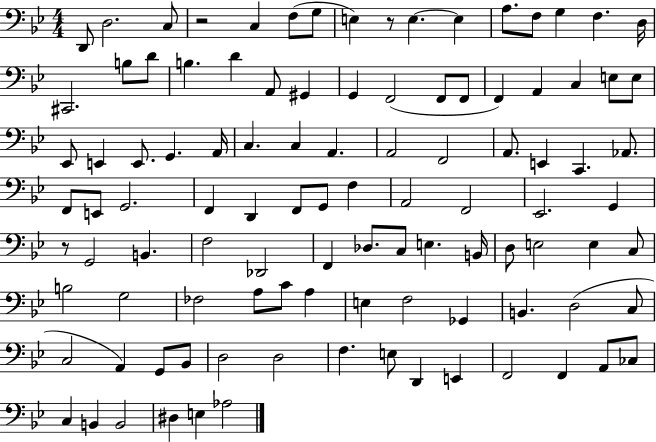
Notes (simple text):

D2/e D3/h. C3/e R/h C3/q F3/e G3/e E3/q R/e E3/q. E3/q A3/e. F3/e G3/q F3/q. D3/s C#2/h. B3/e D4/e B3/q. D4/q A2/e G#2/q G2/q F2/h F2/e F2/e F2/q A2/q C3/q E3/e E3/e Eb2/e E2/q E2/e. G2/q. A2/s C3/q. C3/q A2/q. A2/h F2/h A2/e. E2/q C2/q. Ab2/e. F2/e E2/e G2/h. F2/q D2/q F2/e G2/e F3/q A2/h F2/h Eb2/h. G2/q R/e G2/h B2/q. F3/h Db2/h F2/q Db3/e. C3/e E3/q. B2/s D3/e E3/h E3/q C3/e B3/h G3/h Fb3/h A3/e C4/e A3/q E3/q F3/h Gb2/q B2/q. D3/h C3/e C3/h A2/q G2/e Bb2/e D3/h D3/h F3/q. E3/e D2/q E2/q F2/h F2/q A2/e Cb3/e C3/q B2/q B2/h D#3/q E3/q Ab3/h